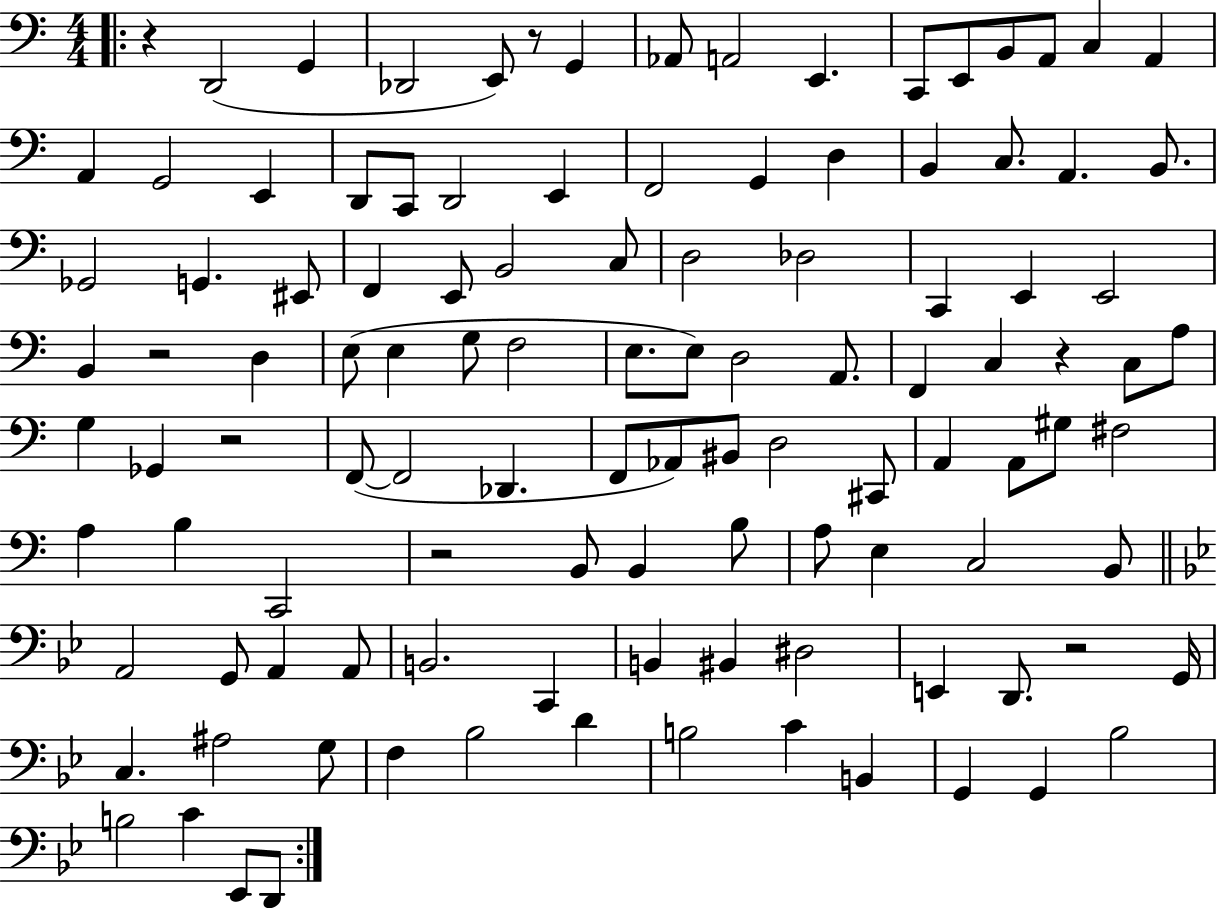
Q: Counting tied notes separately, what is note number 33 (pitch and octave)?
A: E2